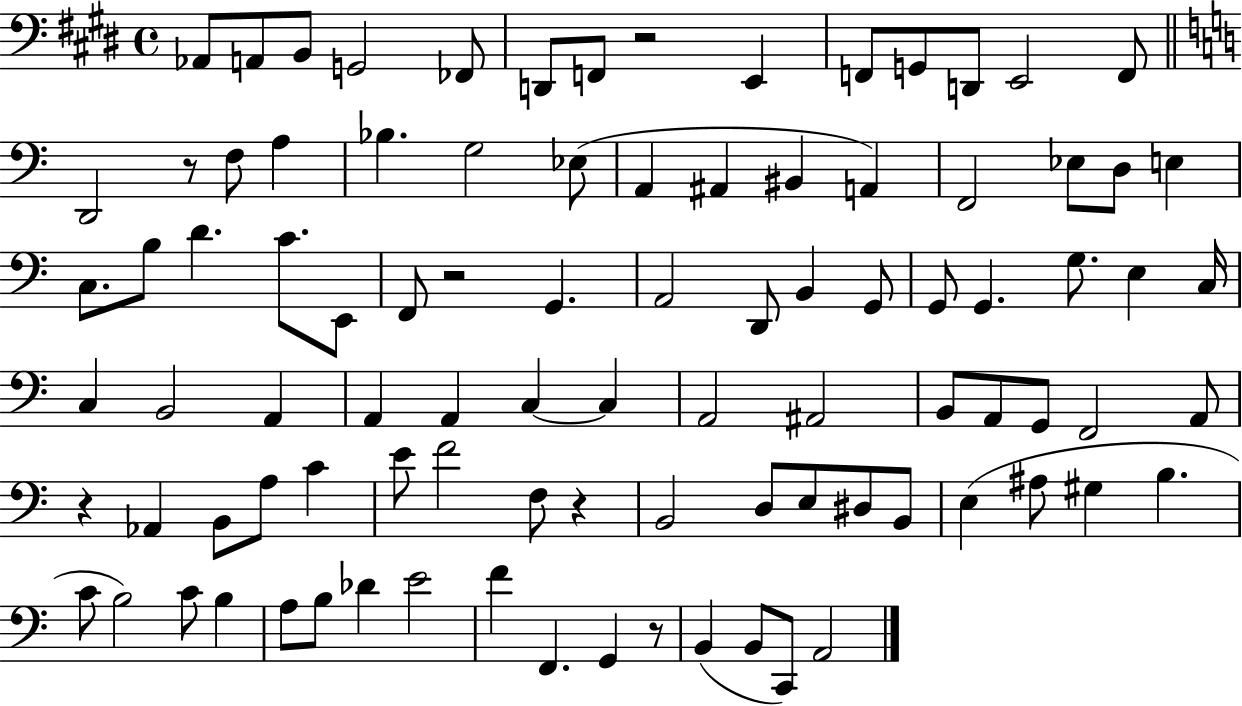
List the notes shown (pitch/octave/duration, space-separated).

Ab2/e A2/e B2/e G2/h Fb2/e D2/e F2/e R/h E2/q F2/e G2/e D2/e E2/h F2/e D2/h R/e F3/e A3/q Bb3/q. G3/h Eb3/e A2/q A#2/q B#2/q A2/q F2/h Eb3/e D3/e E3/q C3/e. B3/e D4/q. C4/e. E2/e F2/e R/h G2/q. A2/h D2/e B2/q G2/e G2/e G2/q. G3/e. E3/q C3/s C3/q B2/h A2/q A2/q A2/q C3/q C3/q A2/h A#2/h B2/e A2/e G2/e F2/h A2/e R/q Ab2/q B2/e A3/e C4/q E4/e F4/h F3/e R/q B2/h D3/e E3/e D#3/e B2/e E3/q A#3/e G#3/q B3/q. C4/e B3/h C4/e B3/q A3/e B3/e Db4/q E4/h F4/q F2/q. G2/q R/e B2/q B2/e C2/e A2/h